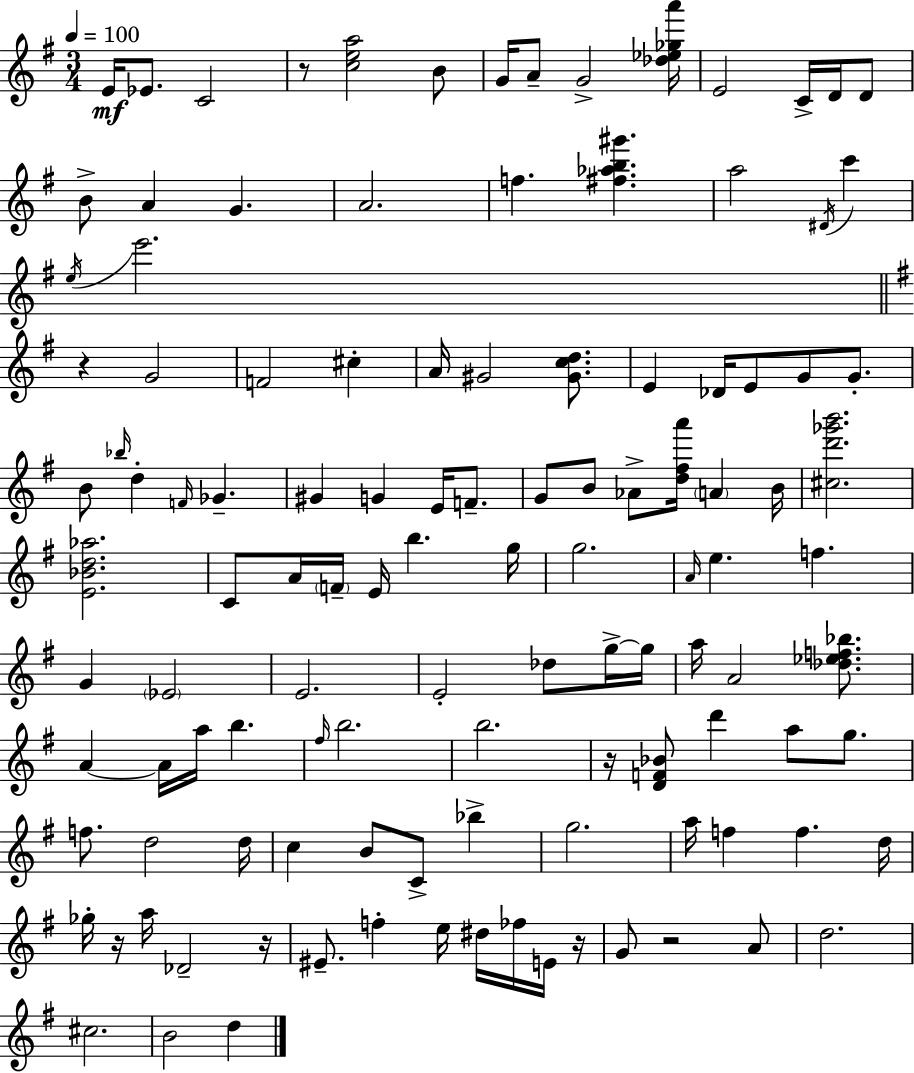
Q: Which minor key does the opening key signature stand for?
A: E minor